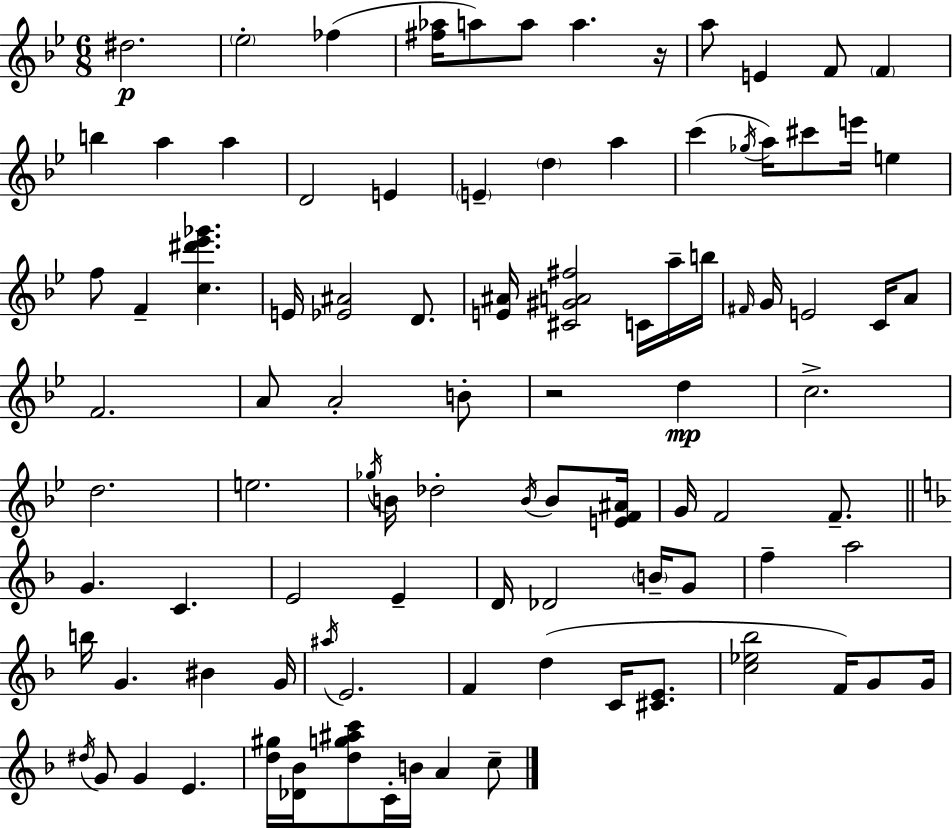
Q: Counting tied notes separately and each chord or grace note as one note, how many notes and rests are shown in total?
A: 95